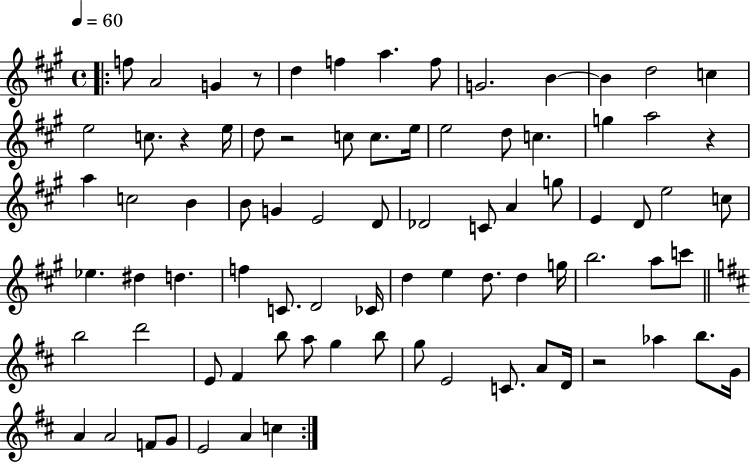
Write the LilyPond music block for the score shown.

{
  \clef treble
  \time 4/4
  \defaultTimeSignature
  \key a \major
  \tempo 4 = 60
  \repeat volta 2 { \bar ".|:" f''8 a'2 g'4 r8 | d''4 f''4 a''4. f''8 | g'2. b'4~ | b'4 d''2 c''4 | \break e''2 c''8. r4 e''16 | d''8 r2 c''8 c''8. e''16 | e''2 d''8 c''4. | g''4 a''2 r4 | \break a''4 c''2 b'4 | b'8 g'4 e'2 d'8 | des'2 c'8 a'4 g''8 | e'4 d'8 e''2 c''8 | \break ees''4. dis''4 d''4. | f''4 c'8. d'2 ces'16 | d''4 e''4 d''8. d''4 g''16 | b''2. a''8 c'''8 | \break \bar "||" \break \key d \major b''2 d'''2 | e'8 fis'4 b''8 a''8 g''4 b''8 | g''8 e'2 c'8. a'8 d'16 | r2 aes''4 b''8. g'16 | \break a'4 a'2 f'8 g'8 | e'2 a'4 c''4 | }
}